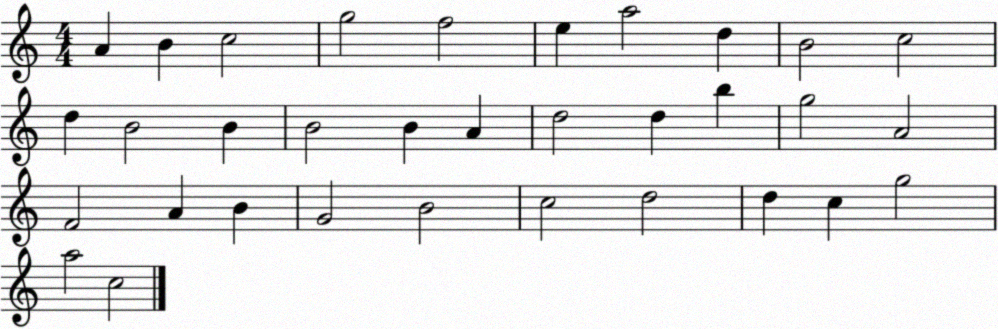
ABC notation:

X:1
T:
M:4/4
L:1/8
K:C
A2 B2 c4 | g4 f4 | e2 a4 d2 | B4 c4 |
d2 B4 B2 | B4 B2 A2 | d4 d2 b2 | g4 A4 |
F4 A2 B2 | G4 B4 | c4 d4 | d2 c2 g4 |
a4 c4 |]